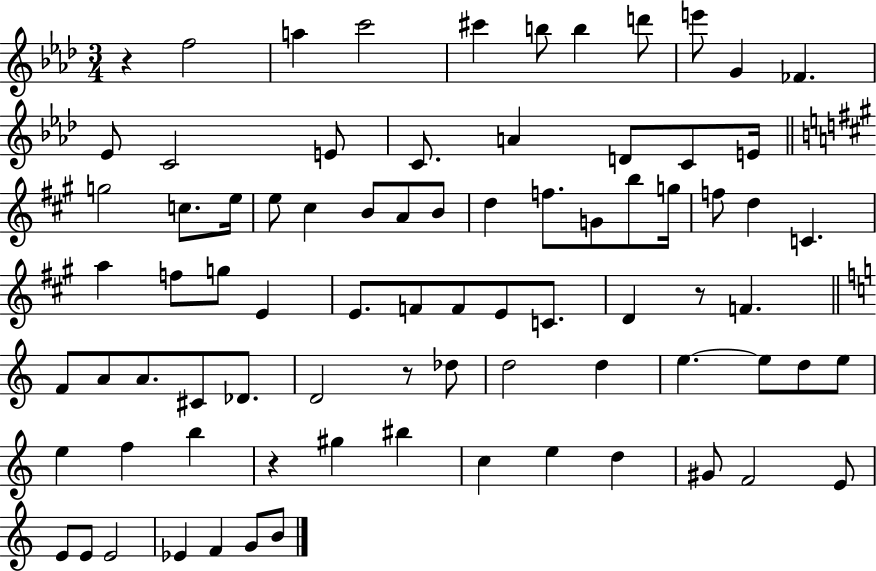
X:1
T:
M:3/4
L:1/8
K:Ab
z2 f4 | =a2 c'4 | ^c'2 =b =b2 =d' | =e' G2 _F3 |
E C4 =E | C3/2 =A2 =D C =E/2 ||
K:A
=g4 =c3/2 e/2 | e c2 B A B | d2 =f3/2 =G b =g/2 | =f d2 =C3 |
a2 =f =g E2 | E3/2 =F =F E =C3/2 | D2 z =F3 ||
K:C
F A A3/2 ^C _D3/2 | D4 z _d | d4 d2 | e3- e d e |
e2 f2 b2 | z2 ^g2 ^b2 | c2 e2 d2 | ^G F4 E |
E E E4 | _E2 F2 G B |]